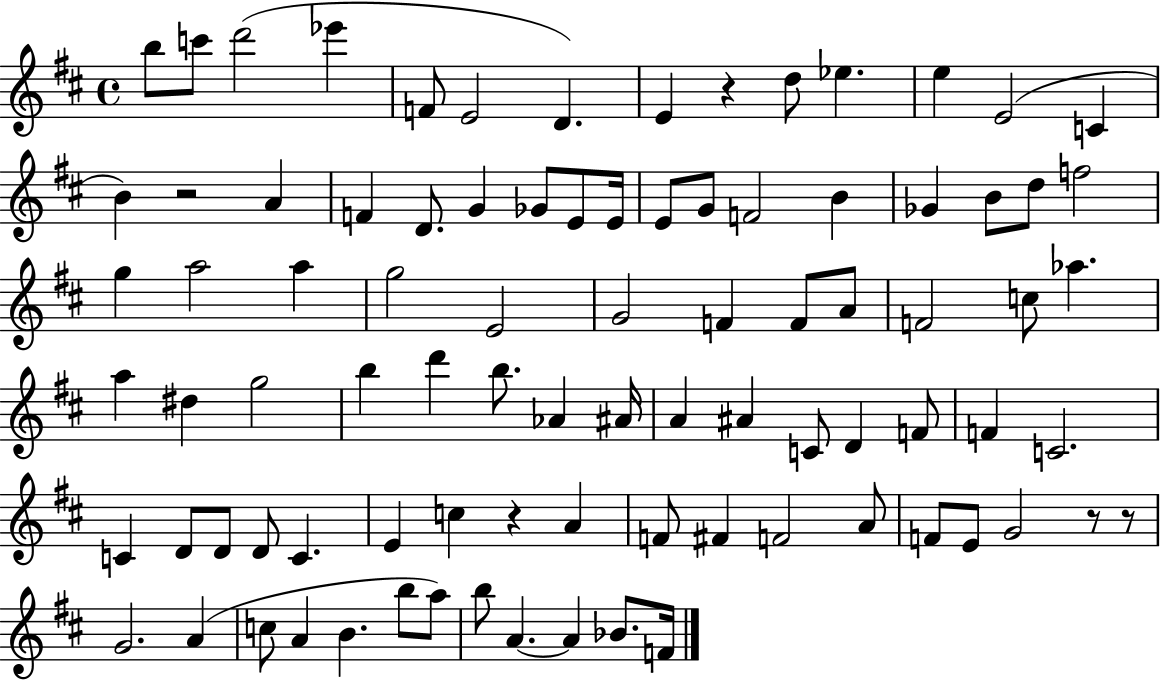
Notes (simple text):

B5/e C6/e D6/h Eb6/q F4/e E4/h D4/q. E4/q R/q D5/e Eb5/q. E5/q E4/h C4/q B4/q R/h A4/q F4/q D4/e. G4/q Gb4/e E4/e E4/s E4/e G4/e F4/h B4/q Gb4/q B4/e D5/e F5/h G5/q A5/h A5/q G5/h E4/h G4/h F4/q F4/e A4/e F4/h C5/e Ab5/q. A5/q D#5/q G5/h B5/q D6/q B5/e. Ab4/q A#4/s A4/q A#4/q C4/e D4/q F4/e F4/q C4/h. C4/q D4/e D4/e D4/e C4/q. E4/q C5/q R/q A4/q F4/e F#4/q F4/h A4/e F4/e E4/e G4/h R/e R/e G4/h. A4/q C5/e A4/q B4/q. B5/e A5/e B5/e A4/q. A4/q Bb4/e. F4/s